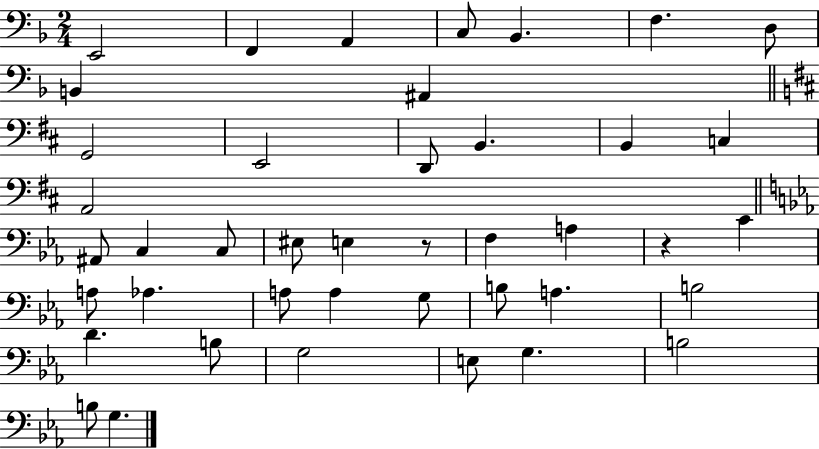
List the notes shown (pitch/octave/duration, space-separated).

E2/h F2/q A2/q C3/e Bb2/q. F3/q. D3/e B2/q A#2/q G2/h E2/h D2/e B2/q. B2/q C3/q A2/h A#2/e C3/q C3/e E#3/e E3/q R/e F3/q A3/q R/q C4/q A3/e Ab3/q. A3/e A3/q G3/e B3/e A3/q. B3/h D4/q. B3/e G3/h E3/e G3/q. B3/h B3/e G3/q.